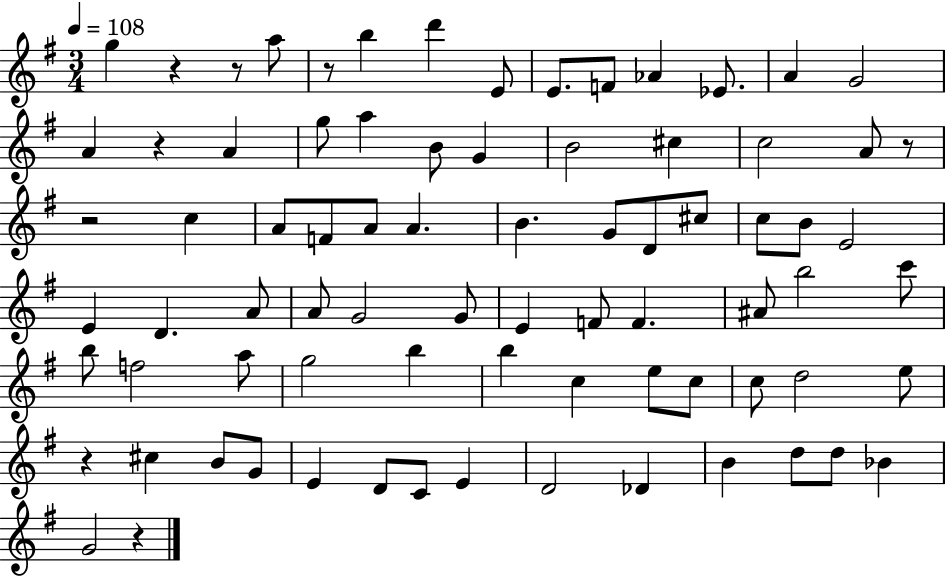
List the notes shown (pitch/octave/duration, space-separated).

G5/q R/q R/e A5/e R/e B5/q D6/q E4/e E4/e. F4/e Ab4/q Eb4/e. A4/q G4/h A4/q R/q A4/q G5/e A5/q B4/e G4/q B4/h C#5/q C5/h A4/e R/e R/h C5/q A4/e F4/e A4/e A4/q. B4/q. G4/e D4/e C#5/e C5/e B4/e E4/h E4/q D4/q. A4/e A4/e G4/h G4/e E4/q F4/e F4/q. A#4/e B5/h C6/e B5/e F5/h A5/e G5/h B5/q B5/q C5/q E5/e C5/e C5/e D5/h E5/e R/q C#5/q B4/e G4/e E4/q D4/e C4/e E4/q D4/h Db4/q B4/q D5/e D5/e Bb4/q G4/h R/q